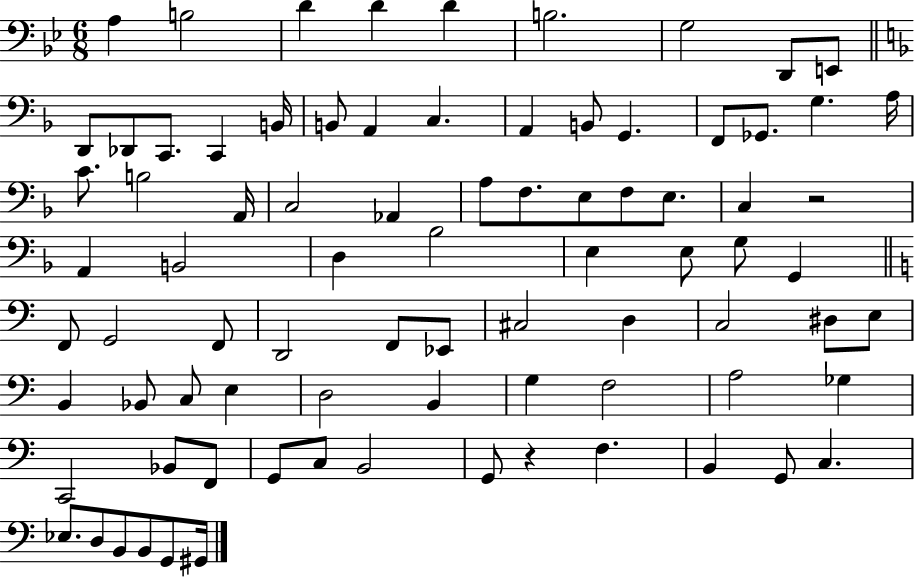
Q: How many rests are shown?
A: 2